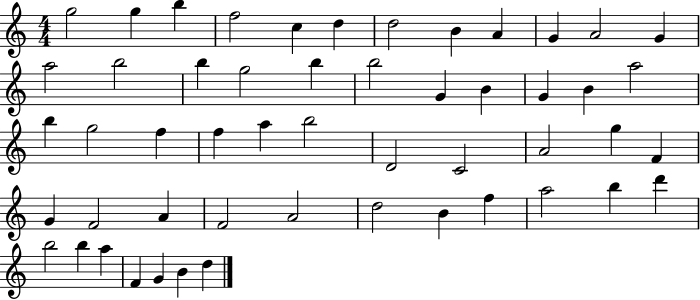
G5/h G5/q B5/q F5/h C5/q D5/q D5/h B4/q A4/q G4/q A4/h G4/q A5/h B5/h B5/q G5/h B5/q B5/h G4/q B4/q G4/q B4/q A5/h B5/q G5/h F5/q F5/q A5/q B5/h D4/h C4/h A4/h G5/q F4/q G4/q F4/h A4/q F4/h A4/h D5/h B4/q F5/q A5/h B5/q D6/q B5/h B5/q A5/q F4/q G4/q B4/q D5/q